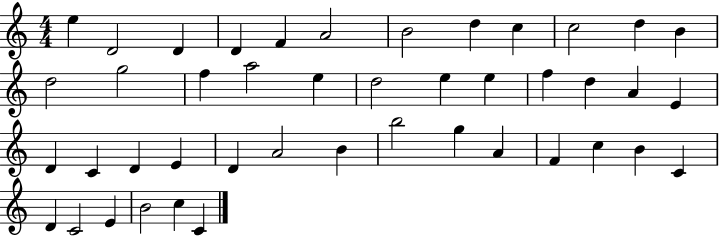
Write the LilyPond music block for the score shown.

{
  \clef treble
  \numericTimeSignature
  \time 4/4
  \key c \major
  e''4 d'2 d'4 | d'4 f'4 a'2 | b'2 d''4 c''4 | c''2 d''4 b'4 | \break d''2 g''2 | f''4 a''2 e''4 | d''2 e''4 e''4 | f''4 d''4 a'4 e'4 | \break d'4 c'4 d'4 e'4 | d'4 a'2 b'4 | b''2 g''4 a'4 | f'4 c''4 b'4 c'4 | \break d'4 c'2 e'4 | b'2 c''4 c'4 | \bar "|."
}